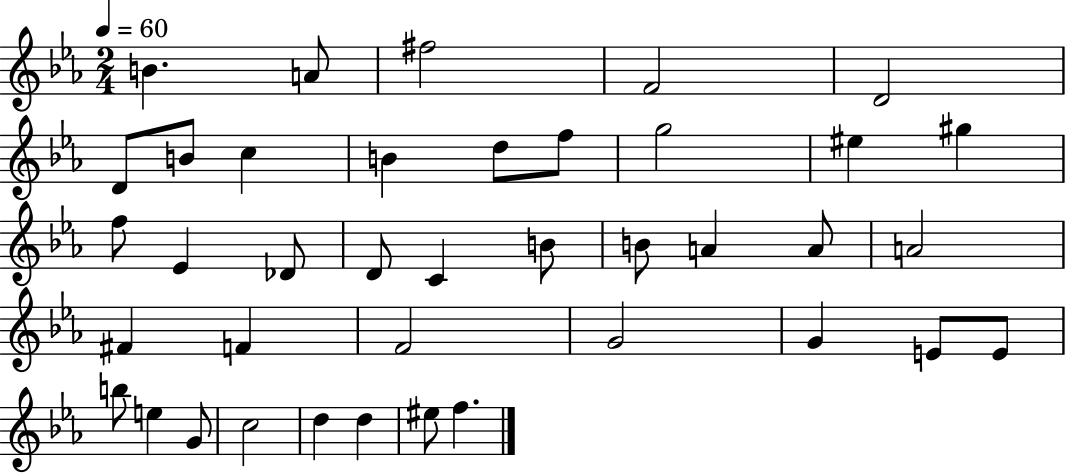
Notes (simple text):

B4/q. A4/e F#5/h F4/h D4/h D4/e B4/e C5/q B4/q D5/e F5/e G5/h E#5/q G#5/q F5/e Eb4/q Db4/e D4/e C4/q B4/e B4/e A4/q A4/e A4/h F#4/q F4/q F4/h G4/h G4/q E4/e E4/e B5/e E5/q G4/e C5/h D5/q D5/q E#5/e F5/q.